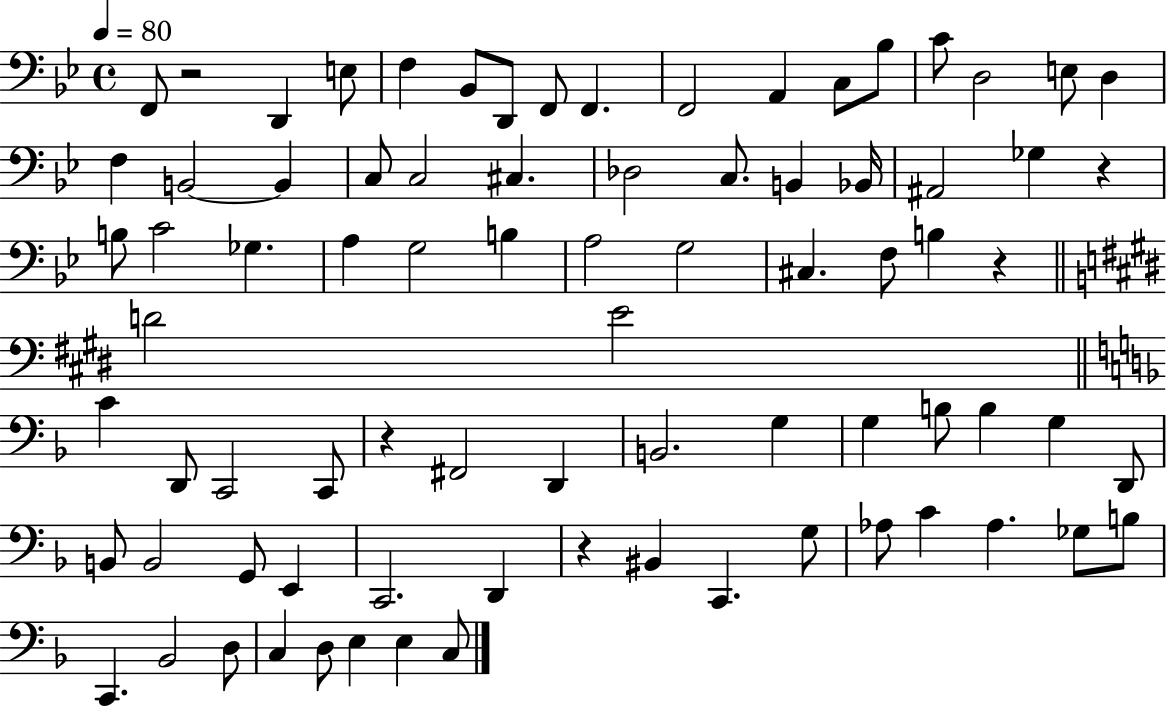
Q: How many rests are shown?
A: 5